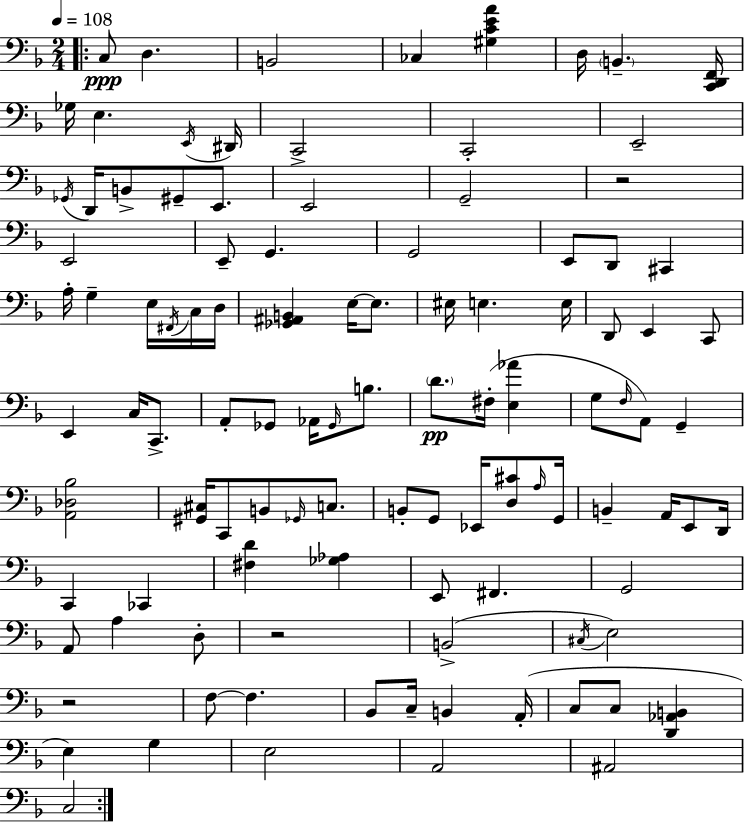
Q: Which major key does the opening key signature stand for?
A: F major